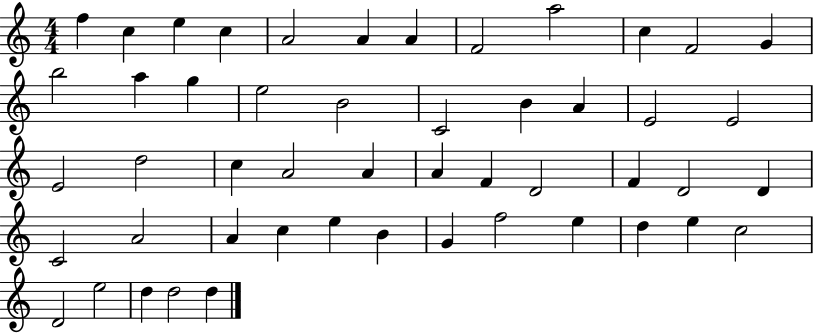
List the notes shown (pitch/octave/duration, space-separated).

F5/q C5/q E5/q C5/q A4/h A4/q A4/q F4/h A5/h C5/q F4/h G4/q B5/h A5/q G5/q E5/h B4/h C4/h B4/q A4/q E4/h E4/h E4/h D5/h C5/q A4/h A4/q A4/q F4/q D4/h F4/q D4/h D4/q C4/h A4/h A4/q C5/q E5/q B4/q G4/q F5/h E5/q D5/q E5/q C5/h D4/h E5/h D5/q D5/h D5/q